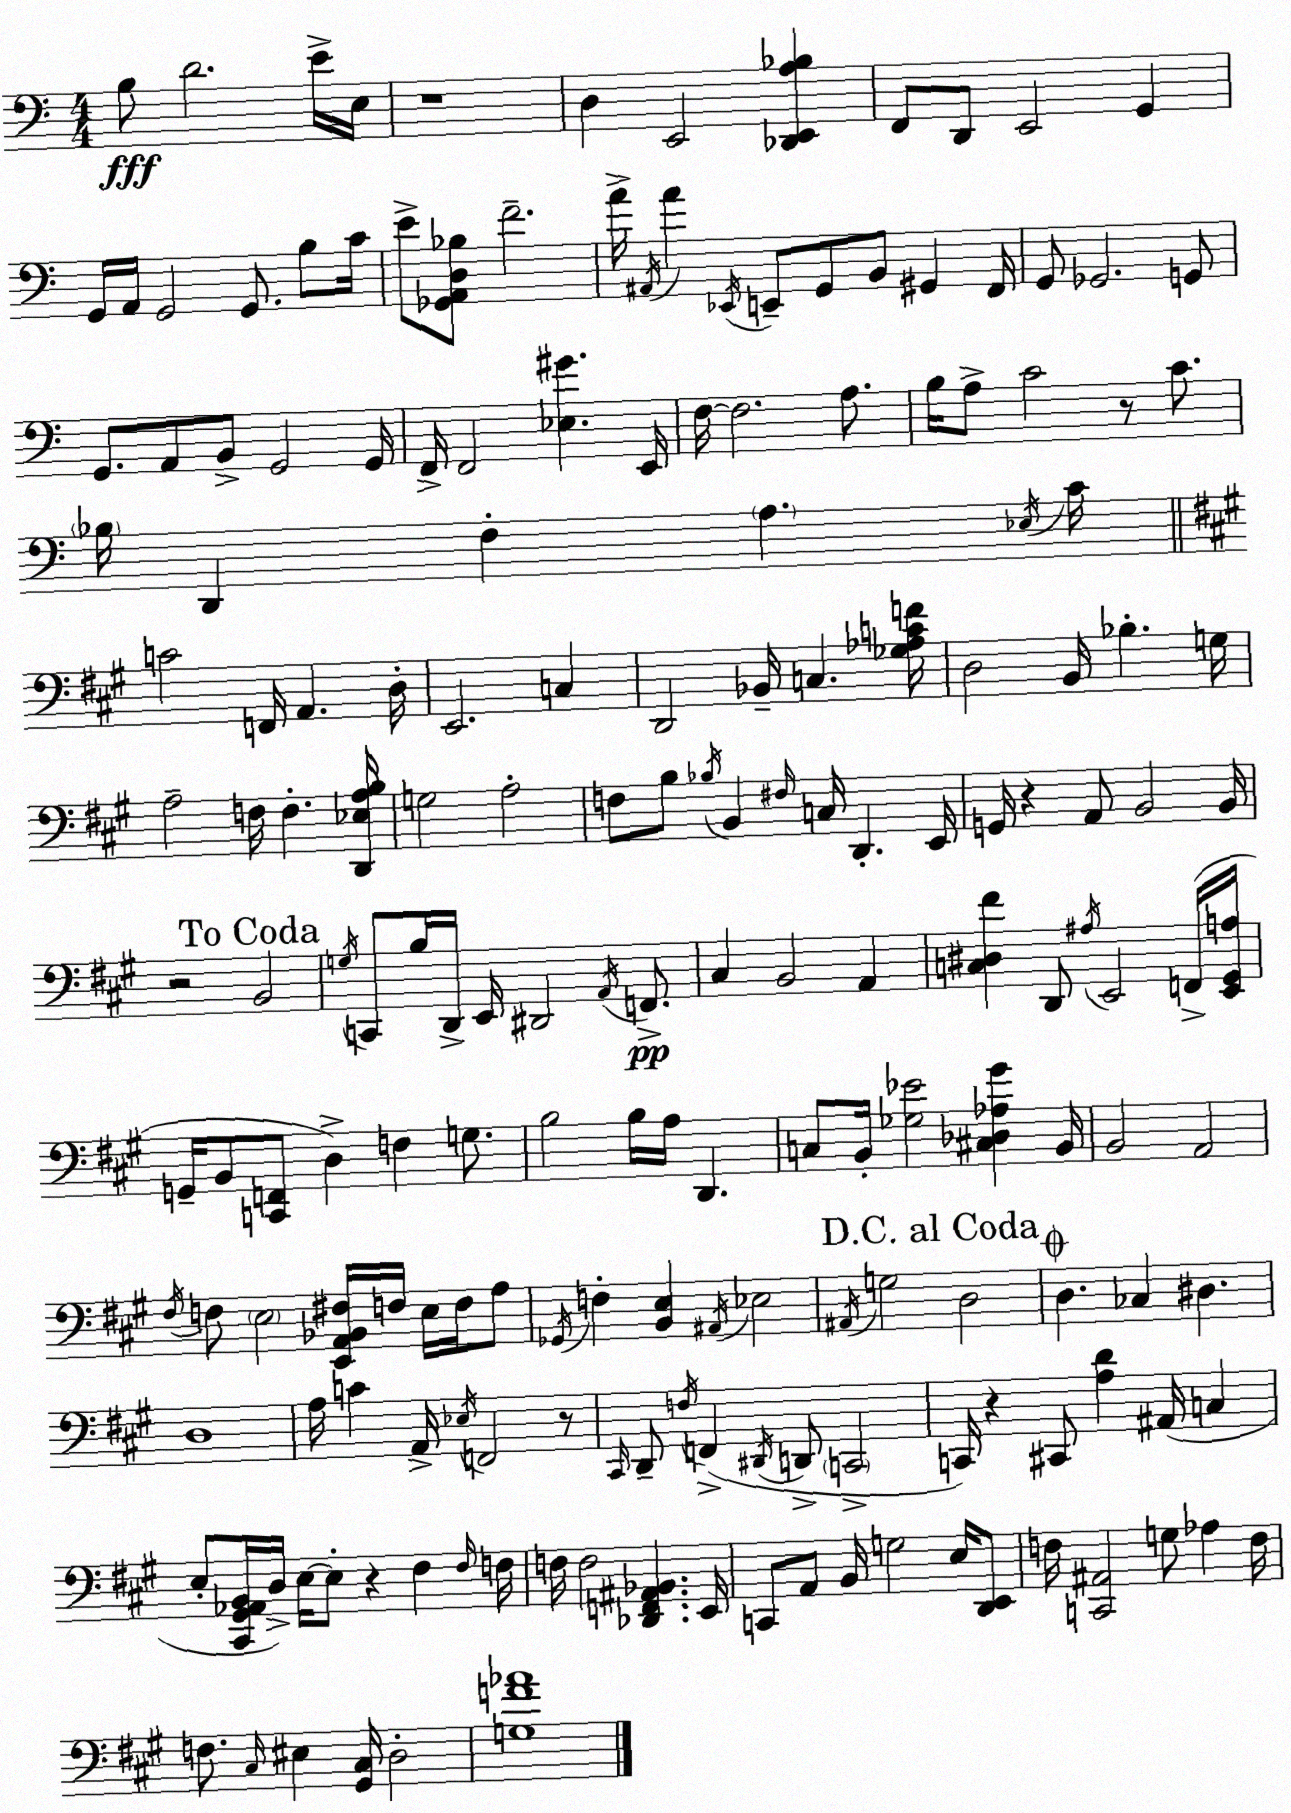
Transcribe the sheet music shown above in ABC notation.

X:1
T:
M:4/4
L:1/8
K:C clef=bass
!fff!B, D6 !accent!E/2 E,/2 | z8 | D,2 E,,4 [_D,,E,,A,_B,]2 | F,, D,, E,,4 G,,2 |
G,,/2 A,,/2 G,,4 G,,3/2 B, C/2 | !accent!E [_G,,A,,D,_B,] !tenuto!F6 | !accent!A/2 {/^A,,/2} =A2 {/_E,,/2} !tenuto!=E,, G,, B,, ^G,,2 F,,/2 | G,, _G,,6 =G,, |
G,,3/2 A,, !accent!B,, G,,4 G,,/2 | !accent!F,,/2 F,,4 [_E,^G]3 =E,,/2 | F,/2- F,6 A,3/2 | B,/2 !accent!A, C4 z C3/2 |
_B,/2 D,,2 .F,2 A,3 {/_E,/2} C/2 ||
K:A clef=bass
=C4 =F,,/2 A,,3 .D,/2 | E,,6 =C,2 | D,,4 !tenuto!_B,,/2 =C,3 [_G,_A,=C=F]/2 | D,4 B,,/2 ._B,3 =G,/2 |
!tenuto!A,4 =F,/2 .=F,3 [D,,_E,A,B,]/2 | =G,4 .A,4 | =F, B, {/_B,/2} =B,,2 {^F,/2} =C,/2 .D,,3 E,,/2 | =G,,/2 z2 A,, B,,4 B,,/2 |
z4 B,,4 "^To Coda"| {/=G,/2} =C,, B,/2 !accent!D,,/2 E,,/2 ^D,,4 {/A,,/2} !pp!!accent!=F,,3/2 | C,2 B,,4 A,,2 | [=C,^D,F]2 =D,, {/^A,/2} E,,4 (!accent!=F,,/2 [E,,G,,=A,]/2 |
!tenuto!=G,,/2 B,, [=C,,=F,,] !accent!D,2) =F,2 =G,3/2 | B,4 B,/2 A,/2 D,,3 | =C, .B,,/2 [_G,_E]4 [^C,_D,_A,^G]2 B,,/2 | B,,4 A,,4 |
{/F,/2} =F, E,4 [E,,A,,_B,,^F,]/2 =F,/2 E,/2 =F,/2 A, | {/_G,,/2} .=F,2 [B,,E,]2 {/^A,,/2} _E,4 | {/^A,,/2} =G,4 D,4 "^D.C. al Coda"| !coda!D,3 _C,2 ^D,3 |
D,8 | A,/2 =C2 !accent!A,,/2 {/_E,/2} =F,,4 z | {C,,/2} !tenuto!D,, {/=F,/2} (!accent!=F,,2 {/^D,,/2} !accent!=D,, !accent!=C,,4 | =C,,/2) z2 ^C,, [A,D]2 (^A,,/2 =C,2 |
.E, [C,,G,,_A,,B,,]/2 !accent!D,/2) E,/2- .E, z2 F,2 {F,/2} =F,/2 | =F,/2 =F,4 [_D,,=F,,^A,,_B,,]3 E,,/2 | =C,, A,, B,,/2 =G,4 E,/2 [D,,E,,] | =F,/2 [=C,,^A,,]4 =G, _A,2 =F,/2 |
=F,3/2 {C,/2} ^E,2 [G,,C,]/2 .D,4 | [=G,=F_A]8 |]